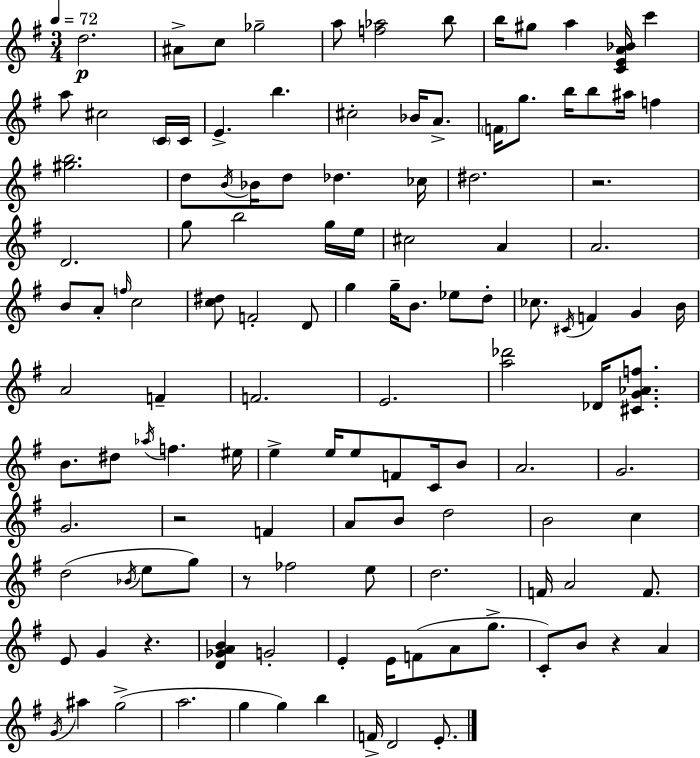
{
  \clef treble
  \numericTimeSignature
  \time 3/4
  \key e \minor
  \tempo 4 = 72
  d''2.\p | ais'8-> c''8 ges''2-- | a''8 <f'' aes''>2 b''8 | b''16 gis''8 a''4 <c' e' a' bes'>16 c'''4 | \break a''8 cis''2 \parenthesize c'16 c'16 | e'4.-> b''4. | cis''2-. bes'16 a'8.-> | \parenthesize f'16 g''8. b''16 b''8 ais''16 f''4 | \break <gis'' b''>2. | d''8 \acciaccatura { b'16 } bes'16 d''8 des''4. ces''16 | dis''2. | r2. | \break d'2. | g''8 b''2 g''16 e''16 | cis''2 a'4 | a'2. | \break b'8 a'8-. \grace { f''16 } c''2 | <c'' dis''>8 f'2-. d'8 | g''4 g''16-- b'8. ees''8 d''8-. | ces''8. \acciaccatura { cis'16 } f'4 g'4 b'16 | \break a'2 f'4-- | f'2. | e'2. | <a'' des'''>2 des'16 <cis' g' aes' f''>8. | \break b'8. dis''8 \acciaccatura { aes''16 } f''4. eis''16 | e''4-> e''16 e''8 f'8 c'16 b'8 | a'2. | g'2. | \break g'2. | r2 f'4 | a'8 b'8 d''2 | b'2 c''4 | \break d''2( \acciaccatura { bes'16 } e''8 g''8) | r8 fes''2 e''8 | d''2. | f'16 a'2 f'8. | \break e'8 g'4 r4. | <d' ges' a' b'>4 g'2-. | e'4-. e'16 f'8( a'8 g''8.-> | c'8-.) b'8 r4 a'4 | \break \acciaccatura { g'16 } ais''4 g''2->( | a''2. | g''4 g''4) b''4 | f'16-> d'2 e'8.-. | \break \bar "|."
}